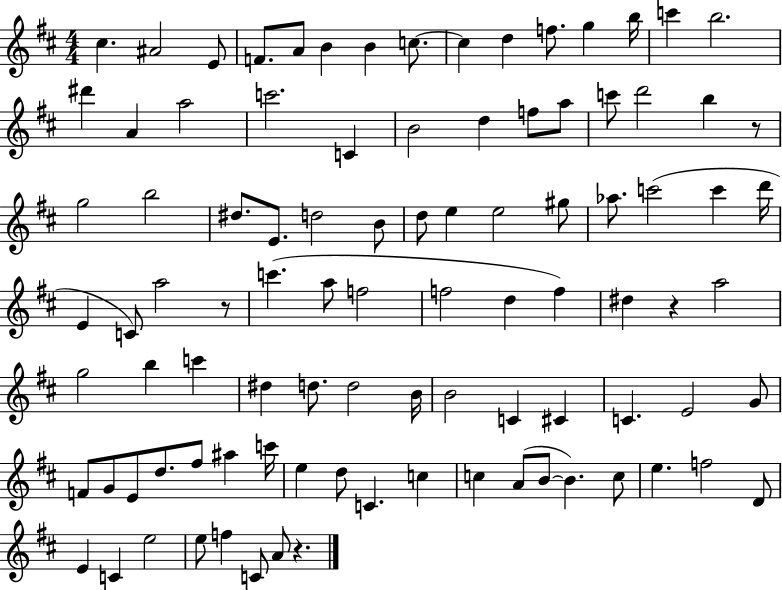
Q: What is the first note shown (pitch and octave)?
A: C#5